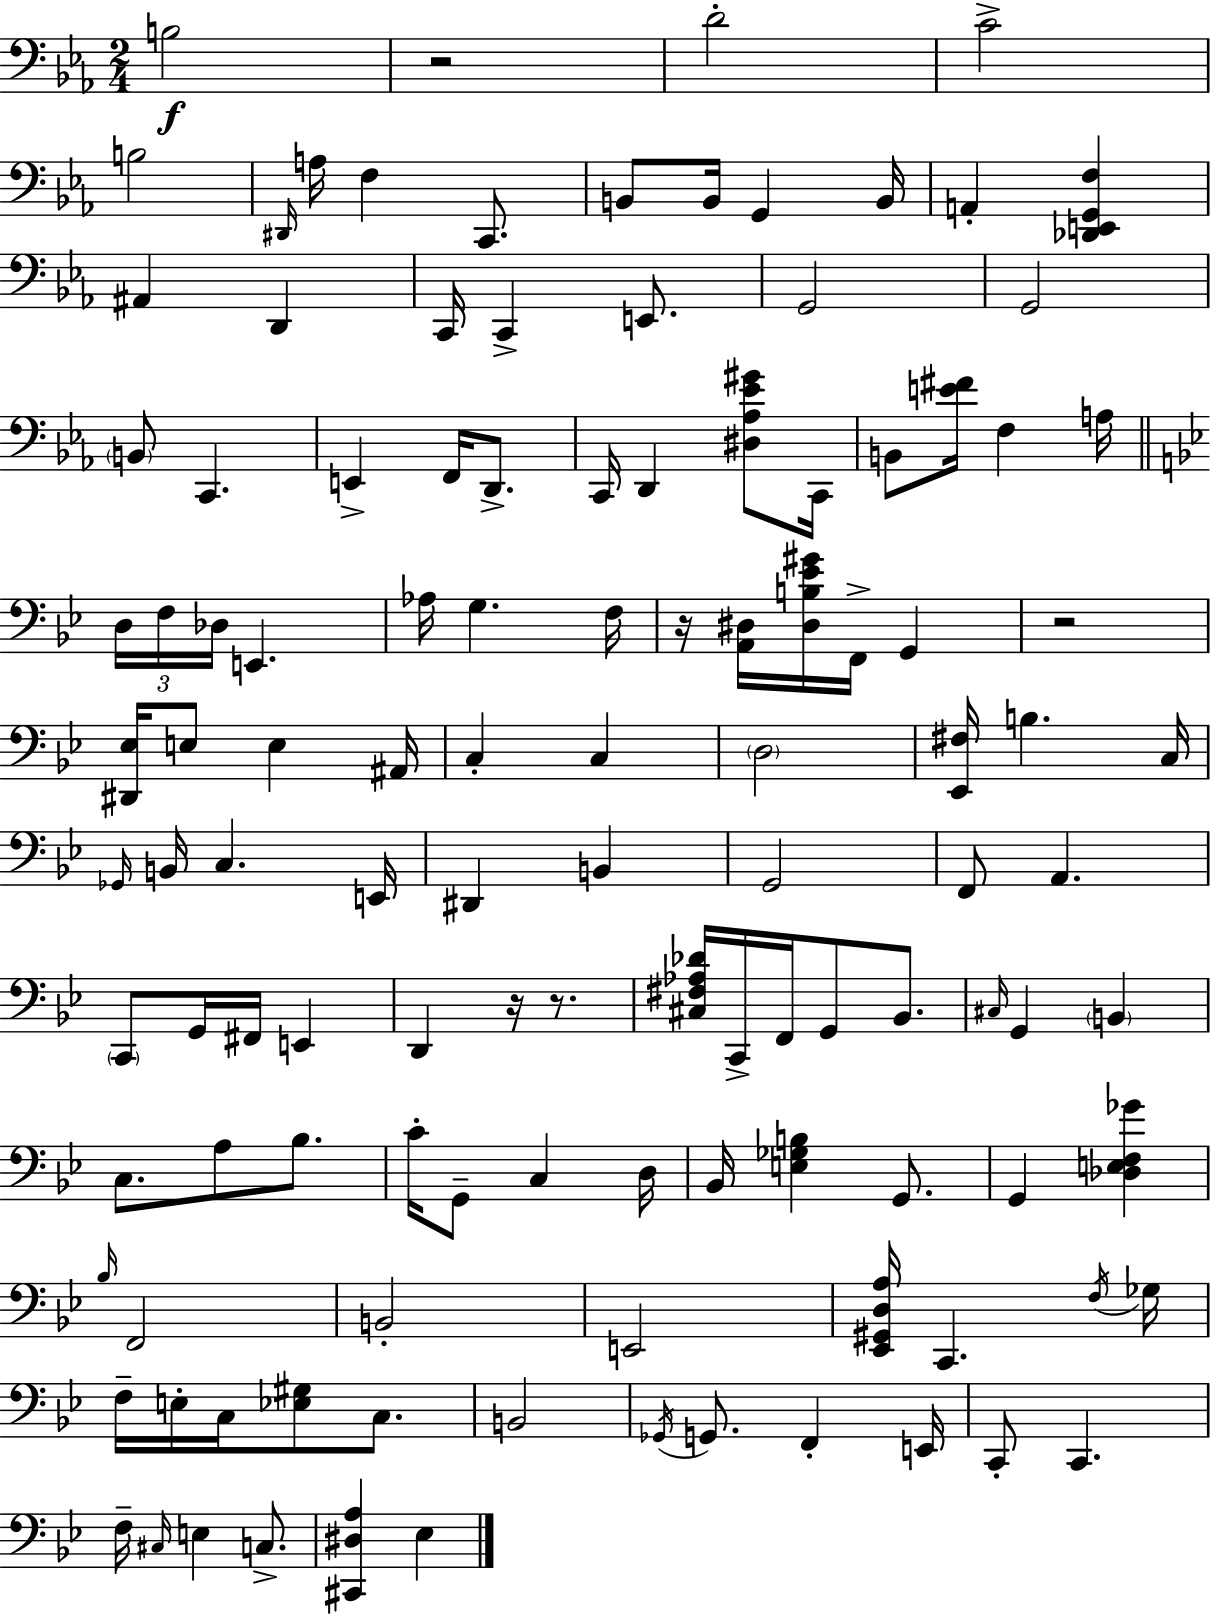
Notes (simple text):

B3/h R/h D4/h C4/h B3/h {D#2/s} A3/s F3/q C2/e. B2/e B2/s G2/q B2/s A2/q [Db2,E2,G2,F3]/q A#2/q D2/q C2/s C2/q E2/e. G2/h G2/h B2/e C2/q. E2/q F2/s D2/e. C2/s D2/q [D#3,Ab3,Eb4,G#4]/e C2/s B2/e [E4,F#4]/s F3/q A3/s 3(D3/s F3/s Db3/s) E2/q. Ab3/s G3/q. F3/s R/s [A2,D#3]/s [D#3,B3,Eb4,G#4]/s F2/s G2/q R/h [D#2,Eb3]/s E3/e E3/q A#2/s C3/q C3/q D3/h [Eb2,F#3]/s B3/q. C3/s {Gb2/s} B2/s C3/q. E2/s D#2/q B2/q G2/h F2/e A2/q. C2/e G2/s F#2/s E2/q D2/q R/s R/e. [C#3,F#3,Ab3,Db4]/s C2/s F2/s G2/e Bb2/e. {C#3/s} G2/q B2/q C3/e. A3/e Bb3/e. C4/s G2/e C3/q D3/s Bb2/s [E3,Gb3,B3]/q G2/e. G2/q [Db3,E3,F3,Gb4]/q {Bb3/s} F2/h B2/h E2/h [Eb2,G#2,D3,A3]/s C2/q. {F3/s} Gb3/s F3/s E3/s C3/s [Eb3,G#3]/e C3/e. B2/h {Gb2/s} G2/e. F2/q E2/s C2/e C2/q. F3/s {C#3/s} E3/q C3/e. [C#2,D#3,A3]/q Eb3/q